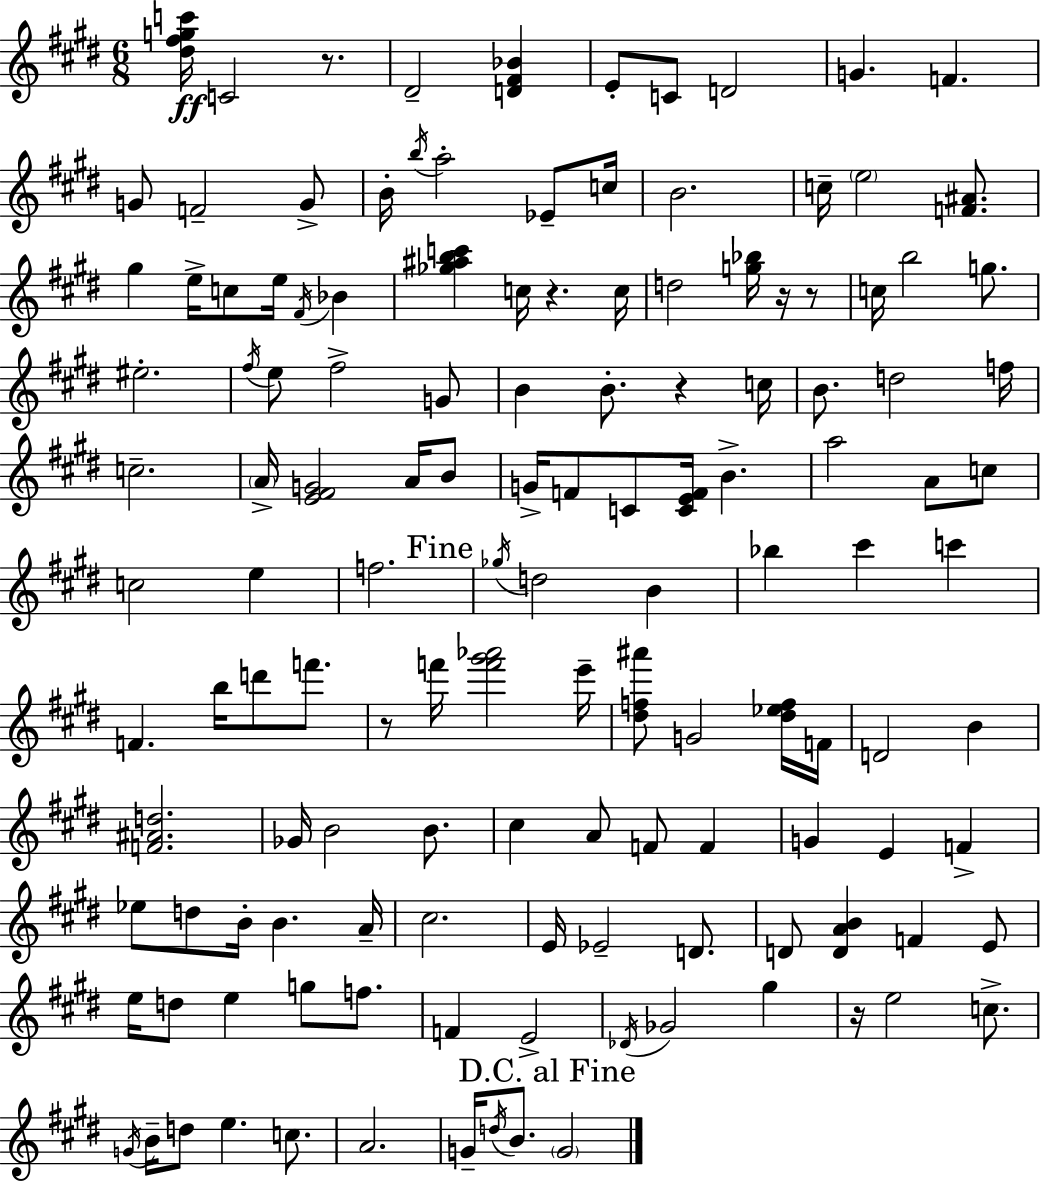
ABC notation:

X:1
T:
M:6/8
L:1/8
K:E
!ff![df=g=c']/2 =C4 z3/2 | !tenuto!D4 [=DF_B]2 | .E =C =D4 | =G3 =F3 |
=G !tenuto!=F4 !accent!=G | .B/2 {/b/2} .a4 !tenuto!_E =c/2 | B6 | !tenuto!=c/2 e4 [=F^A]3/2 |
g2 !accent!e/2 =c e/2 {/F/2} _B2 | [_g^ab=c']2 =c/2 z3 =c/2 | =d4 [=g_b]/2 z/2 z | =c/2 b4 =g3/2 |
.^e6 | {/f/2} e !accent!f4 =G | B2 .B3/2 z2 =c/2 | B3/2 =d4 =f/2 |
!tenuto!=c6 | !accent!A/2 [EF=G]4 A/2 B | !accent!=G/2 =F =C [=CE=F]/2 !accent!B3 | a4 A =c |
=c4 e2 | =f6 "^Fine"| {/_g/2} =d4 B2 | _b2 c'2 =c'2 |
=F3 b/2 =d' =f'3/2 | z =f'/2 [=f'g'_a']4 !tenuto!e'/2 | [d=f^a'] =G4 [d_e=f]/2 =F/2 | =D4 B2 |
[=F^A=d]6 | _G/2 B4 B3/2 | c2 A =F =F2 | =G2 E2 !accent!=F2 |
_e =d .B/2 B3 !tenuto!A/2 | c6 | E/2 !tenuto!_E4 =D3/2 | =D [=DAB]2 =F2 E |
e/2 =d e2 =g =f3/2 | =F2 !accent!E4 | {/_D/2} _G4 ^g2 | z/2 e4 !accent!=c3/2 |
{/=G/2} !tenuto!B/2 =d e3 =c3/2 | A6 | !tenuto!=G/2 {/=d/2} B3/2 =G4 "^D.C. al Fine"|]